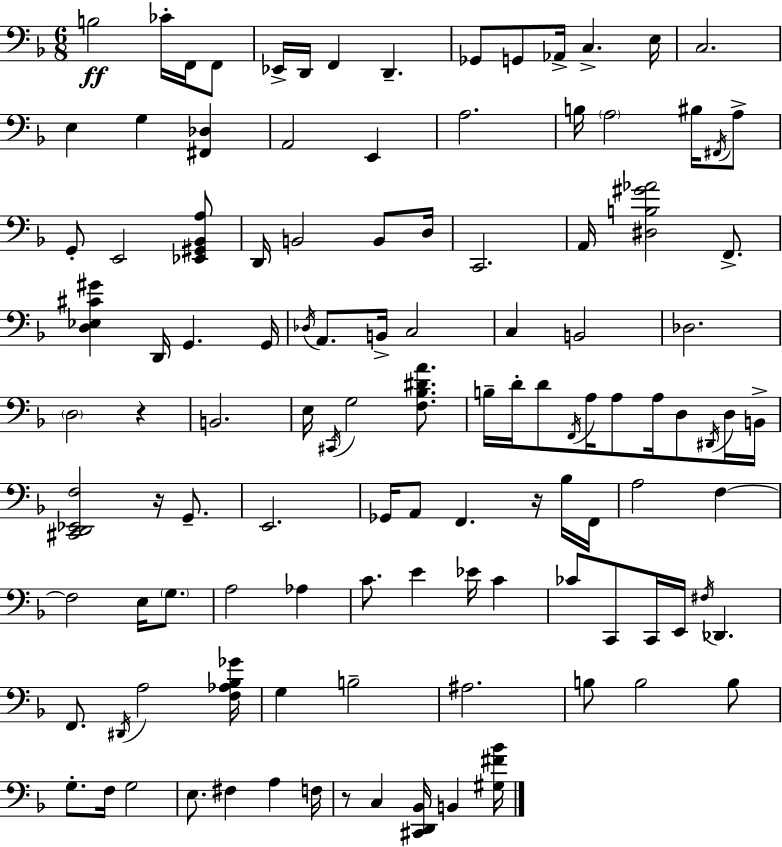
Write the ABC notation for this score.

X:1
T:
M:6/8
L:1/8
K:Dm clef=bass
!ff!=B,4 ._C/2 F,,/2 F,, | !accent!_E,,/2 D,,/2 F,,2 !tenuto!D,,3 | _G,, =G,, !accent!_A,,/2 !accent!C,3 E,/2 | C,6 |
E,2 G,2 [^F,,_D,]2 | A,,4 E,,2 | A,6 | =B,/2 A,4 ^B,/2 {/^F,,/2} !accent!A, |
.G,, E,,4 [_E,,^G,,B,,A,] | D,,/2 =B,,4 =B,, D,/2 | C,,6 | A,,/2 [^D,=B,^G_A]4 !accent!F,,3/2 |
[D,_E,^C^G]2 D,,/2 =G,,3 =G,,/2 | {/_D,/2} A,,3/2 !accent!=B,,/2 C,4 | C,2 =B,,4 | _D,6 |
D,4 z2 | =B,,6 | E,/2 {/^C,,/2} G,4 [F,B,^DA]3/2 | !tenuto!=B,/2 .D/2 D {/F,,/2} A,/2 A, A,/2 D, {/^D,,/2} =D,/2 !accent!=B,,/2 |
[^C,,D,,_E,,F,]4 z/2 !tenuto!G,,3/2 | E,,6 | _G,,/2 A,, F,,3 z/2 B,/2 F,,/2 | A,4 F,2- |
F,4 E,/2 G,3/2 | A,4 _A,2 | C3/2 E2 _E/2 C2 | _C =C,, =C,,/2 E,,/2 {/^F,/2} _D,,3 |
F,,3/2 {/^D,,/2} A,4 [F,_A,B,_G]/2 | G,2 !tenuto!=B,4 | ^A,6 | =B, =B,4 =B, |
.G,3/2 F,/2 G,4 | E,3/2 ^F,2 A,2 =F,/2 | z C,2 [^C,,D,,B,,]/2 =B,,2 [^G,^F_B]/2 |]